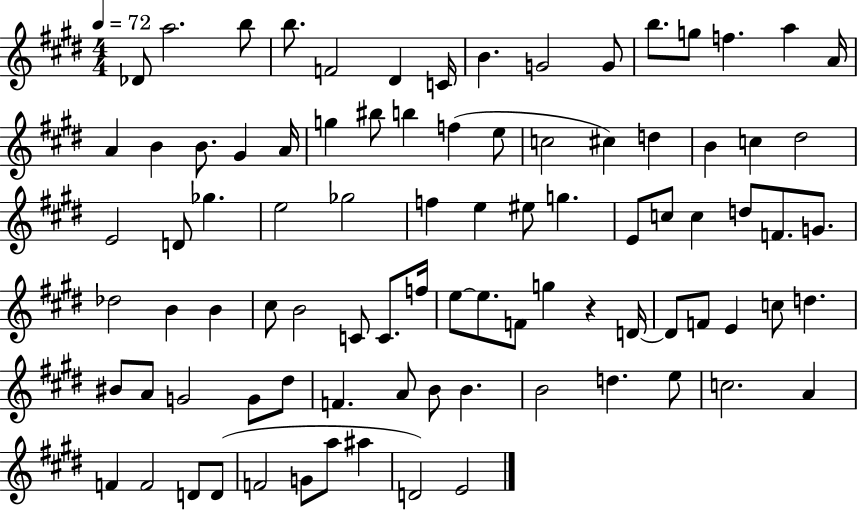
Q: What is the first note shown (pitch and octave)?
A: Db4